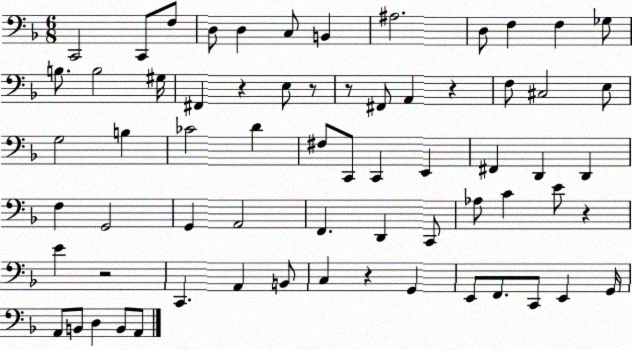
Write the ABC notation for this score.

X:1
T:
M:6/8
L:1/8
K:F clef=bass
C,,4 C,, F, | D, D,2 C, =B,,2 | ^A,6 | D, F,2 F,2 _G, |
=B,3/2 =B,4 ^G,/2 | ^F,,2 z2 E, z | z ^F,, A,,2 z2 | F, ^C,4 E, |
G,4 =B,2 | _C4 D2 | ^F, C,, C,,2 E,,2 | ^F,,2 D,,2 D,,2 |
F,2 G,,4 | G,,2 A,,4 | F,,3 D,,2 C,, | _A, C2 E z2 |
E2 z4 | C,,3 A,,2 =B,, | C,2 z2 G,,2 | E,, F,,3/2 C,, E,,2 G,,/2 |
A,, =B,, D,2 =B,, A,, |]